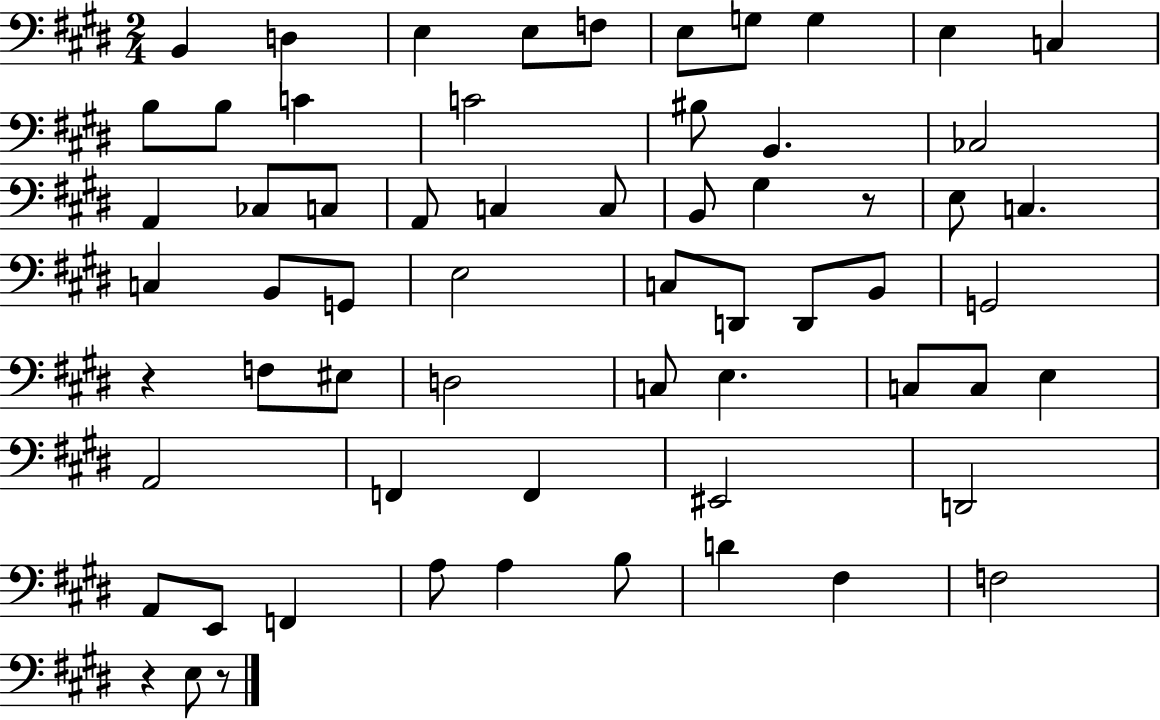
B2/q D3/q E3/q E3/e F3/e E3/e G3/e G3/q E3/q C3/q B3/e B3/e C4/q C4/h B#3/e B2/q. Cb3/h A2/q Cb3/e C3/e A2/e C3/q C3/e B2/e G#3/q R/e E3/e C3/q. C3/q B2/e G2/e E3/h C3/e D2/e D2/e B2/e G2/h R/q F3/e E#3/e D3/h C3/e E3/q. C3/e C3/e E3/q A2/h F2/q F2/q E#2/h D2/h A2/e E2/e F2/q A3/e A3/q B3/e D4/q F#3/q F3/h R/q E3/e R/e